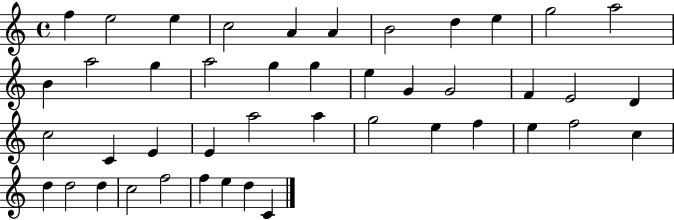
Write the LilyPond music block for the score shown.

{
  \clef treble
  \time 4/4
  \defaultTimeSignature
  \key c \major
  f''4 e''2 e''4 | c''2 a'4 a'4 | b'2 d''4 e''4 | g''2 a''2 | \break b'4 a''2 g''4 | a''2 g''4 g''4 | e''4 g'4 g'2 | f'4 e'2 d'4 | \break c''2 c'4 e'4 | e'4 a''2 a''4 | g''2 e''4 f''4 | e''4 f''2 c''4 | \break d''4 d''2 d''4 | c''2 f''2 | f''4 e''4 d''4 c'4 | \bar "|."
}